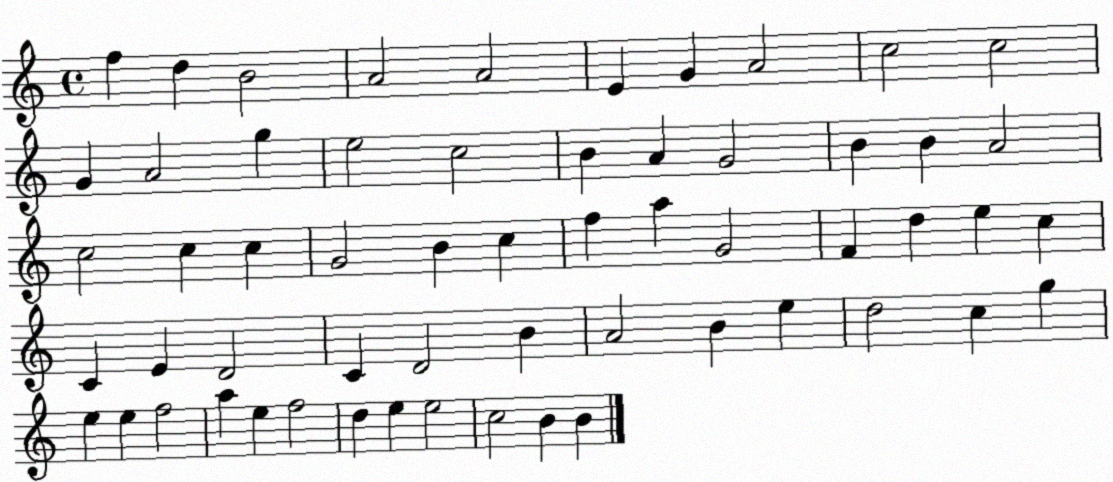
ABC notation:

X:1
T:
M:C
L:1/8
K:C
f2 d2 B4 | A4 A4 | E2 G2 A4 | c4 c4 |
G2 A4 g2 | e4 c4 | B2 A2 G4 | B2 B2 A4 |
c4 c2 c2 | G4 B2 c2 | f2 a2 G4 | F2 d2 e2 c2 |
C2 E2 D4 | C2 D4 B2 | A4 B2 e2 | d4 c2 g2 |
e2 e2 f4 | a2 e2 f4 | d2 e2 e4 | c4 B2 B2 |]